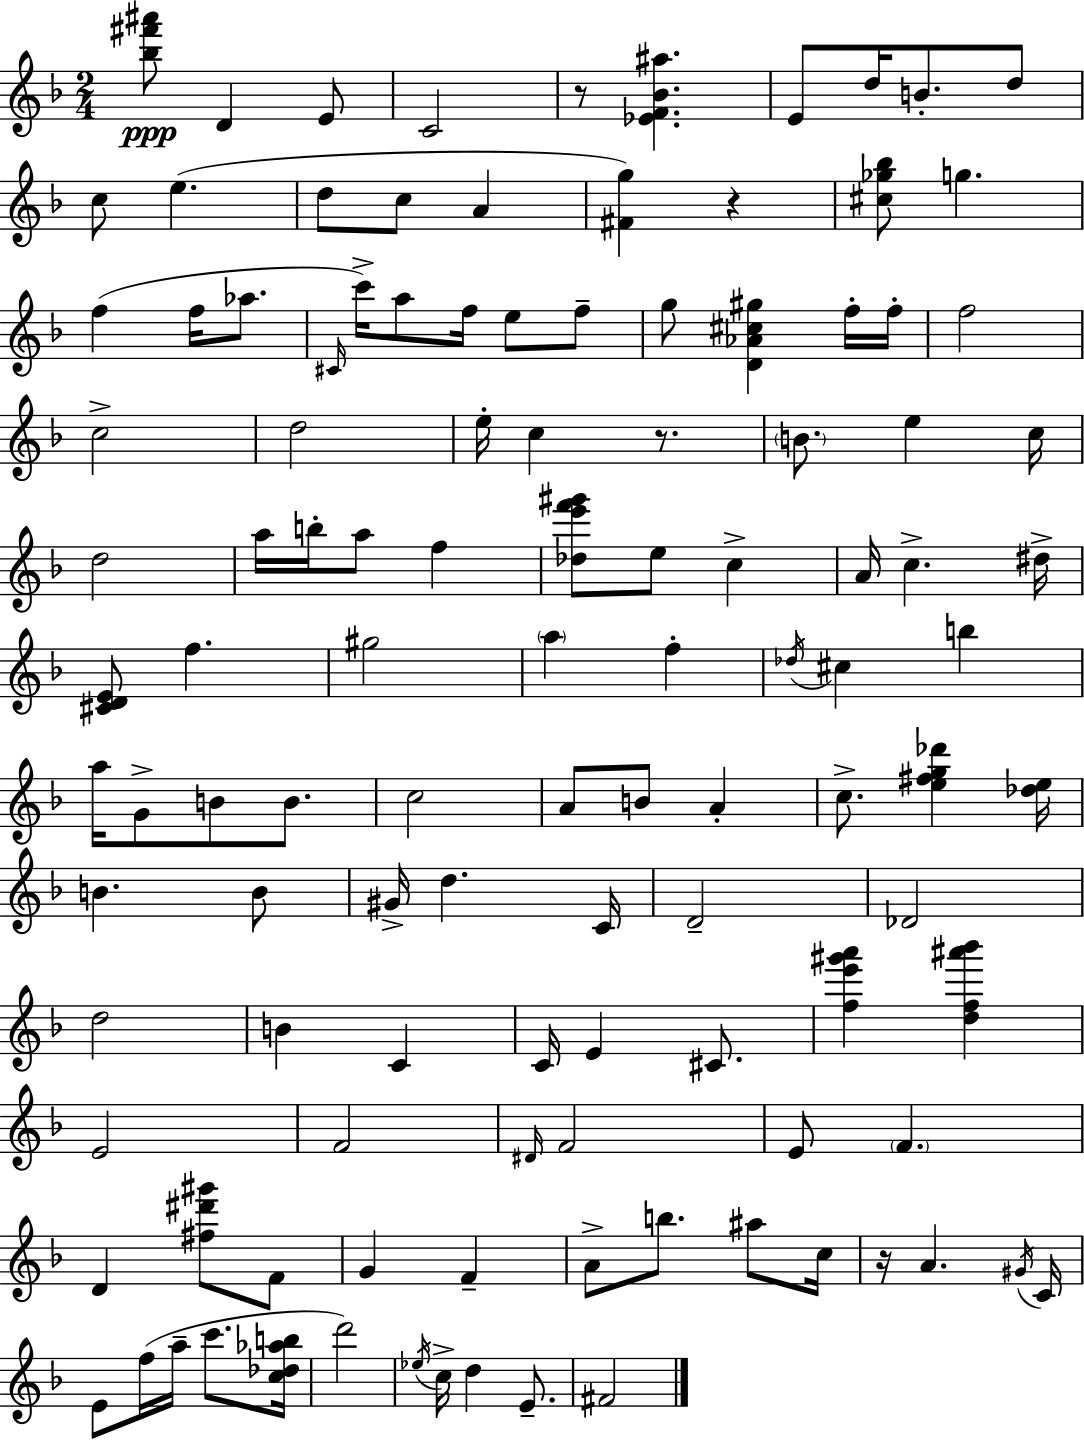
{
  \clef treble
  \numericTimeSignature
  \time 2/4
  \key d \minor
  <bes'' fis''' ais'''>8\ppp d'4 e'8 | c'2 | r8 <ees' f' bes' ais''>4. | e'8 d''16 b'8.-. d''8 | \break c''8 e''4.( | d''8 c''8 a'4 | <fis' g''>4) r4 | <cis'' ges'' bes''>8 g''4. | \break f''4( f''16 aes''8. | \grace { cis'16 }) c'''16-> a''8 f''16 e''8 f''8-- | g''8 <d' aes' cis'' gis''>4 f''16-. f''16-. | f''2 | \break c''2-> | d''2 | e''16-. c''4 r8. | \parenthesize b'8. e''4 c''16 | \break d''2 | a''16 b''16-. a''8 f''4 | <des'' e''' f''' gis'''>8 e''8 c''4-> | a'16 c''4.-> dis''16-> | \break <cis' d' e'>8 f''4. | gis''2 | \parenthesize a''4 f''4-. | \acciaccatura { des''16 } cis''4 b''4 | \break a''16 g'8-> b'8 b'8. | c''2 | a'8 b'8 a'4-. | c''8.-> <e'' fis'' g'' des'''>4 <des'' e''>16 | \break b'4. b'8 | gis'16-> d''4. c'16 | d'2-- | des'2 | \break d''2 | b'4 c'4 | c'16 e'4 cis'8. | <f'' e''' gis''' a'''>4 <d'' f'' ais''' bes'''>4 | \break e'2 | f'2 | \grace { dis'16 } f'2 | e'8 \parenthesize f'4. | \break d'4 <fis'' dis''' gis'''>8 f'8 | g'4 f'4-- | a'8-> b''8. ais''8 c''16 | r16 a'4. \acciaccatura { gis'16 } c'16 | \break e'8 f''16( a''16-- c'''8. <c'' des'' aes'' b''>16 | d'''2) | \acciaccatura { ees''16 } c''16-> d''4 e'8.-- | fis'2 | \break \bar "|."
}